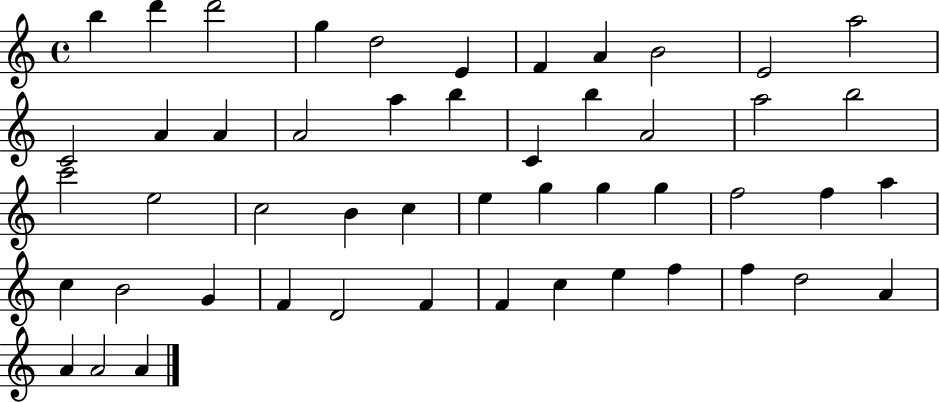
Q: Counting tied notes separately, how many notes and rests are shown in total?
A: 50